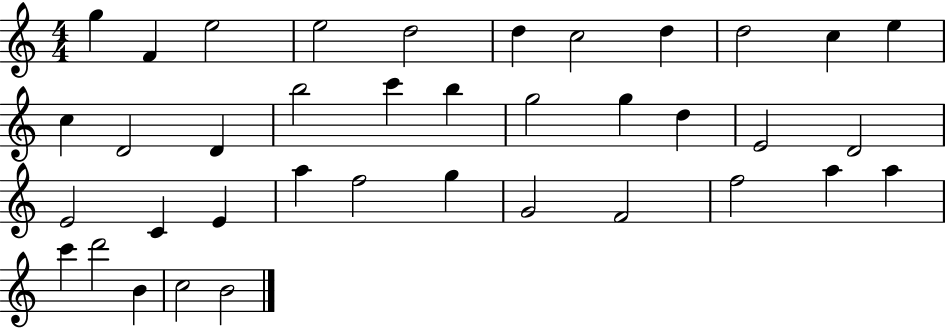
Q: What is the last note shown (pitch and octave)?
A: B4